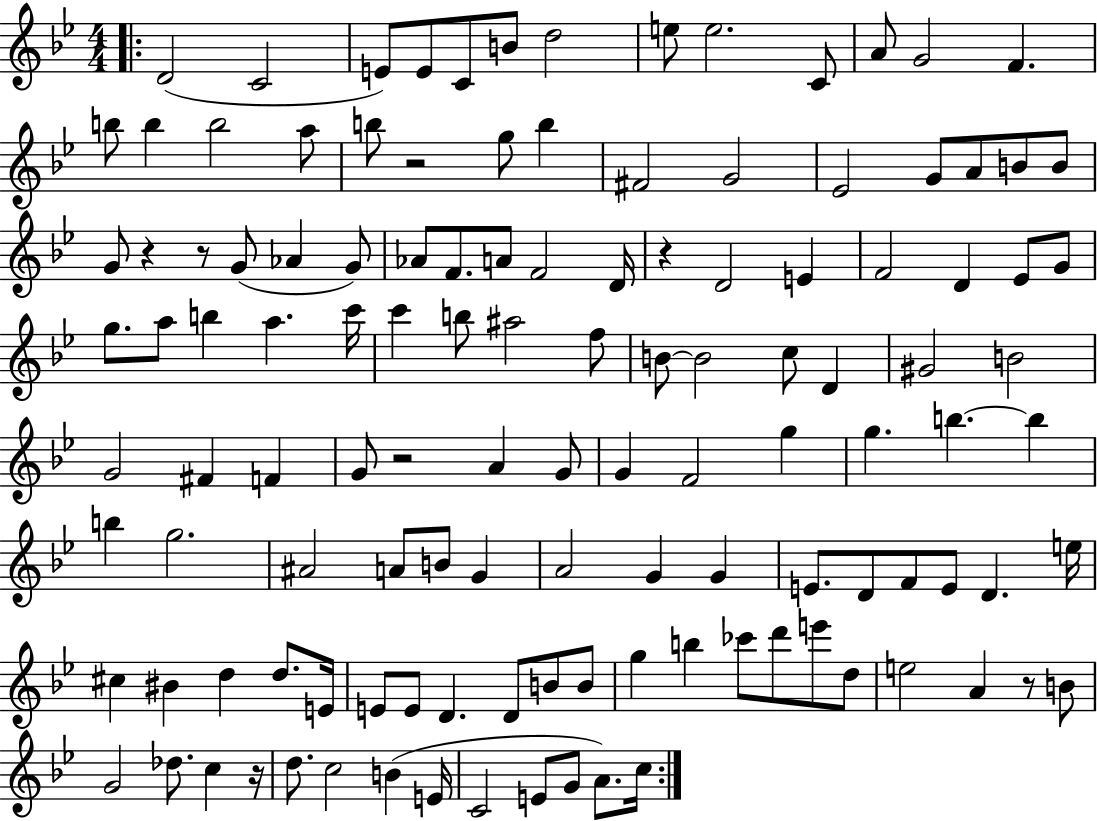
D4/h C4/h E4/e E4/e C4/e B4/e D5/h E5/e E5/h. C4/e A4/e G4/h F4/q. B5/e B5/q B5/h A5/e B5/e R/h G5/e B5/q F#4/h G4/h Eb4/h G4/e A4/e B4/e B4/e G4/e R/q R/e G4/e Ab4/q G4/e Ab4/e F4/e. A4/e F4/h D4/s R/q D4/h E4/q F4/h D4/q Eb4/e G4/e G5/e. A5/e B5/q A5/q. C6/s C6/q B5/e A#5/h F5/e B4/e B4/h C5/e D4/q G#4/h B4/h G4/h F#4/q F4/q G4/e R/h A4/q G4/e G4/q F4/h G5/q G5/q. B5/q. B5/q B5/q G5/h. A#4/h A4/e B4/e G4/q A4/h G4/q G4/q E4/e. D4/e F4/e E4/e D4/q. E5/s C#5/q B#4/q D5/q D5/e. E4/s E4/e E4/e D4/q. D4/e B4/e B4/e G5/q B5/q Cb6/e D6/e E6/e D5/e E5/h A4/q R/e B4/e G4/h Db5/e. C5/q R/s D5/e. C5/h B4/q E4/s C4/h E4/e G4/e A4/e. C5/s